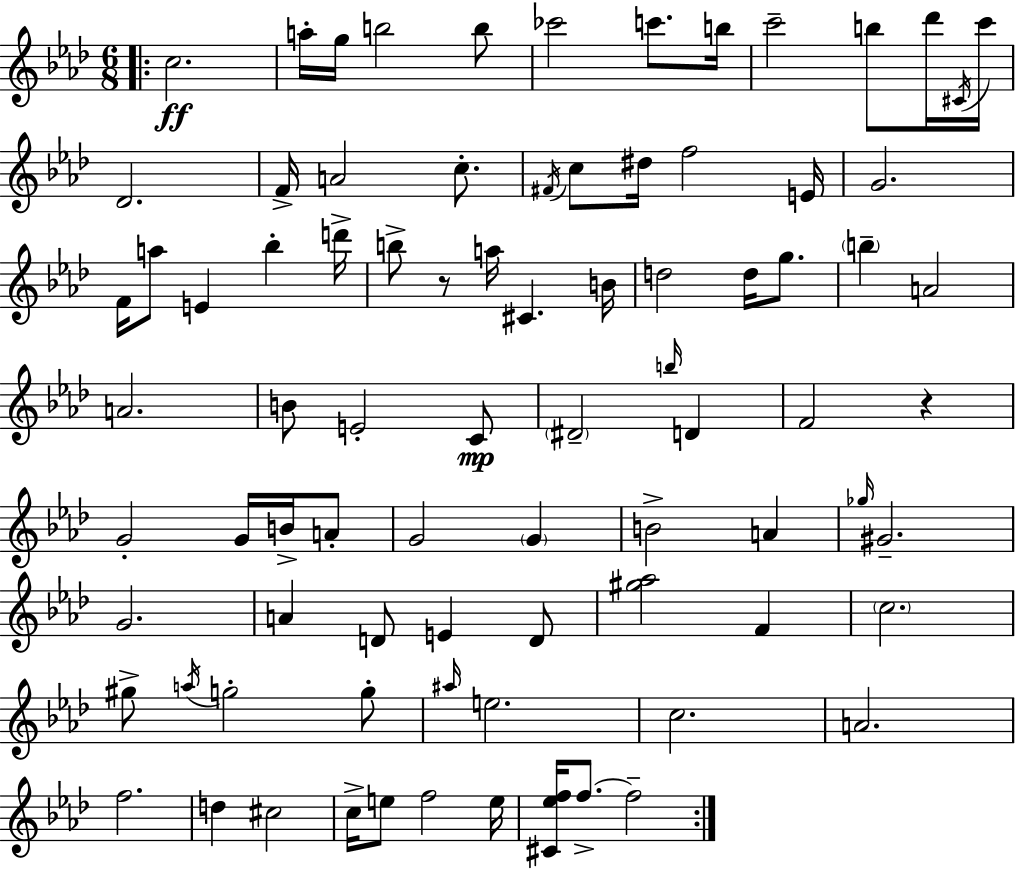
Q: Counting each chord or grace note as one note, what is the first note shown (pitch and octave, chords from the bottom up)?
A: C5